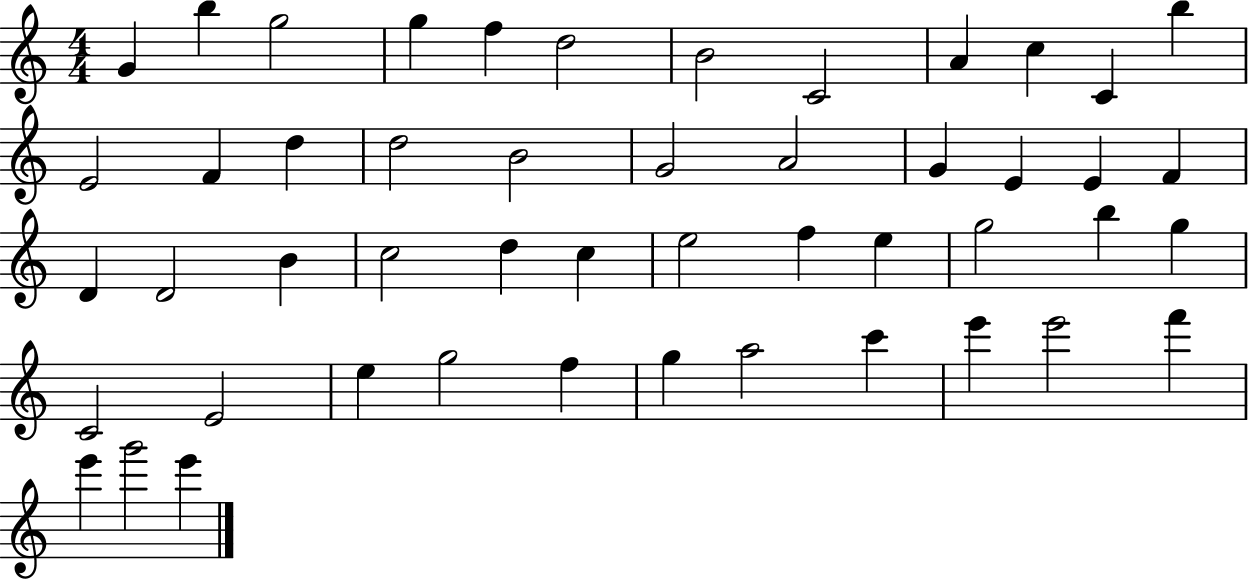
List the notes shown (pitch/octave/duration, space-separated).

G4/q B5/q G5/h G5/q F5/q D5/h B4/h C4/h A4/q C5/q C4/q B5/q E4/h F4/q D5/q D5/h B4/h G4/h A4/h G4/q E4/q E4/q F4/q D4/q D4/h B4/q C5/h D5/q C5/q E5/h F5/q E5/q G5/h B5/q G5/q C4/h E4/h E5/q G5/h F5/q G5/q A5/h C6/q E6/q E6/h F6/q E6/q G6/h E6/q